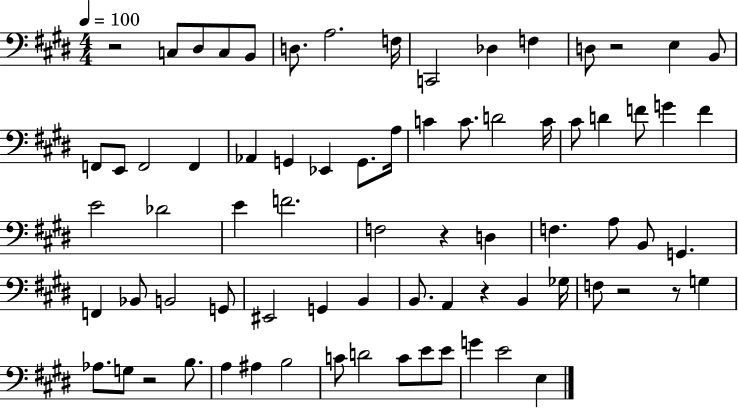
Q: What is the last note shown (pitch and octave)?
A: E3